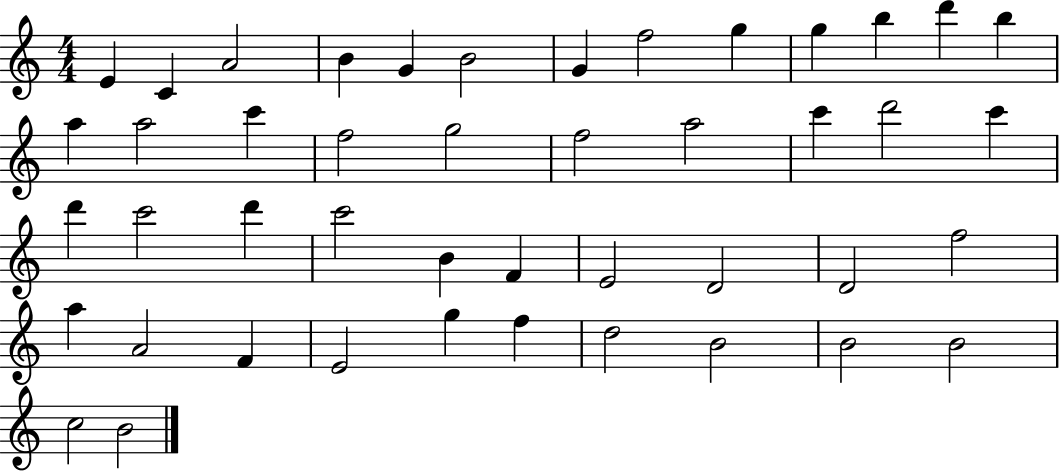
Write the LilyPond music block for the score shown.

{
  \clef treble
  \numericTimeSignature
  \time 4/4
  \key c \major
  e'4 c'4 a'2 | b'4 g'4 b'2 | g'4 f''2 g''4 | g''4 b''4 d'''4 b''4 | \break a''4 a''2 c'''4 | f''2 g''2 | f''2 a''2 | c'''4 d'''2 c'''4 | \break d'''4 c'''2 d'''4 | c'''2 b'4 f'4 | e'2 d'2 | d'2 f''2 | \break a''4 a'2 f'4 | e'2 g''4 f''4 | d''2 b'2 | b'2 b'2 | \break c''2 b'2 | \bar "|."
}